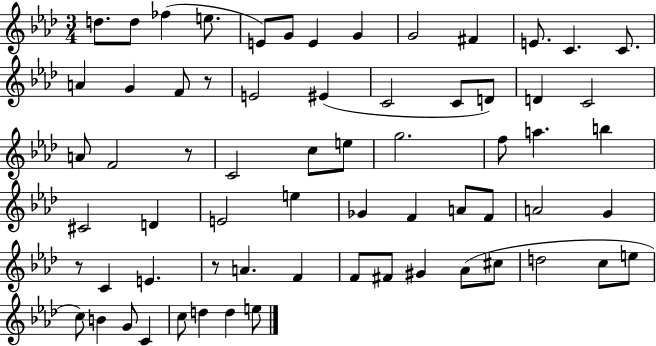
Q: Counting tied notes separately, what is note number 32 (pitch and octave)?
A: B5